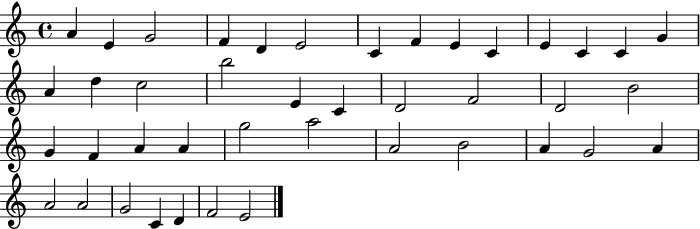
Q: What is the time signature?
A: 4/4